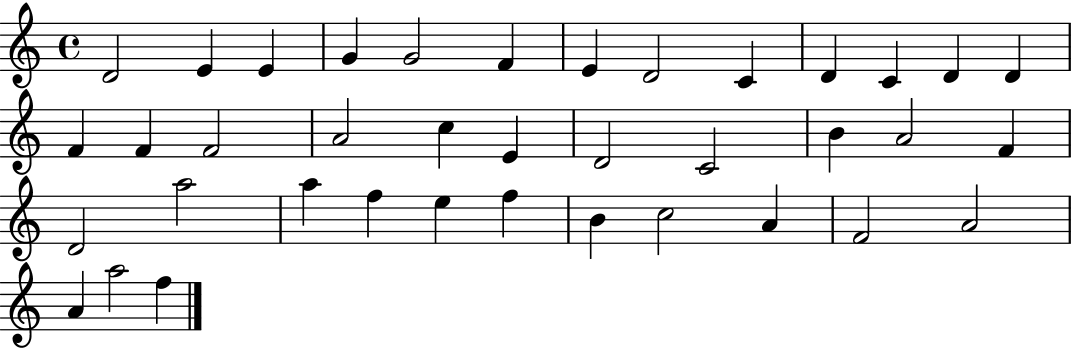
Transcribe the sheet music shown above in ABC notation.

X:1
T:
M:C
L:1/8
K:C
D4 E2 E2 | G2 G4 F2 | E2 D4 C2 | D2 C2 D2 D2 |
F2 F2 F4 | A4 c2 E2 | D4 C4 | B2 A4 F2 |
D4 a4 | a2 f2 e2 f2 | B2 c4 A2 | F4 A4 |
A2 a4 f2 |]